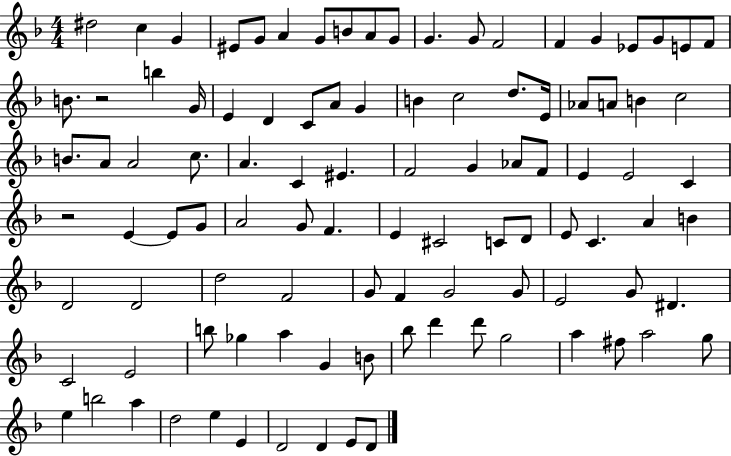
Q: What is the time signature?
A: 4/4